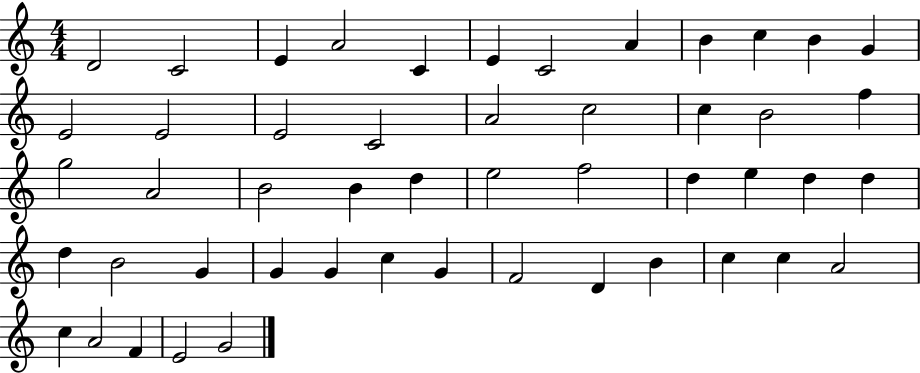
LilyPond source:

{
  \clef treble
  \numericTimeSignature
  \time 4/4
  \key c \major
  d'2 c'2 | e'4 a'2 c'4 | e'4 c'2 a'4 | b'4 c''4 b'4 g'4 | \break e'2 e'2 | e'2 c'2 | a'2 c''2 | c''4 b'2 f''4 | \break g''2 a'2 | b'2 b'4 d''4 | e''2 f''2 | d''4 e''4 d''4 d''4 | \break d''4 b'2 g'4 | g'4 g'4 c''4 g'4 | f'2 d'4 b'4 | c''4 c''4 a'2 | \break c''4 a'2 f'4 | e'2 g'2 | \bar "|."
}